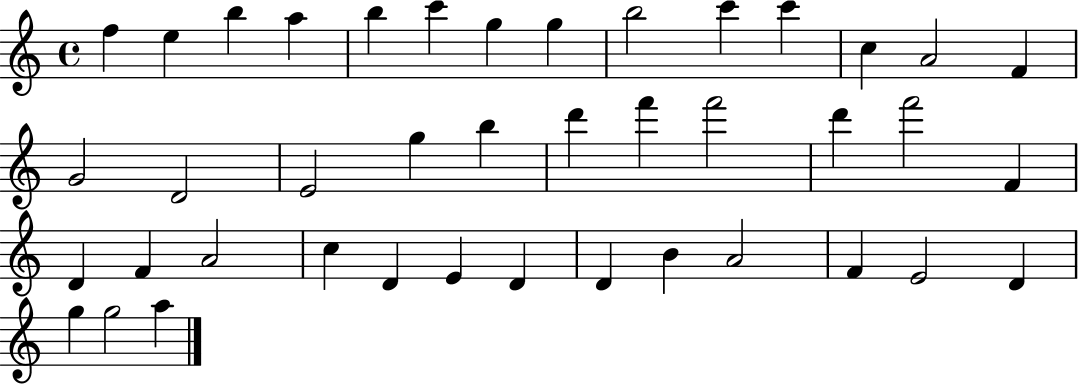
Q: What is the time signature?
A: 4/4